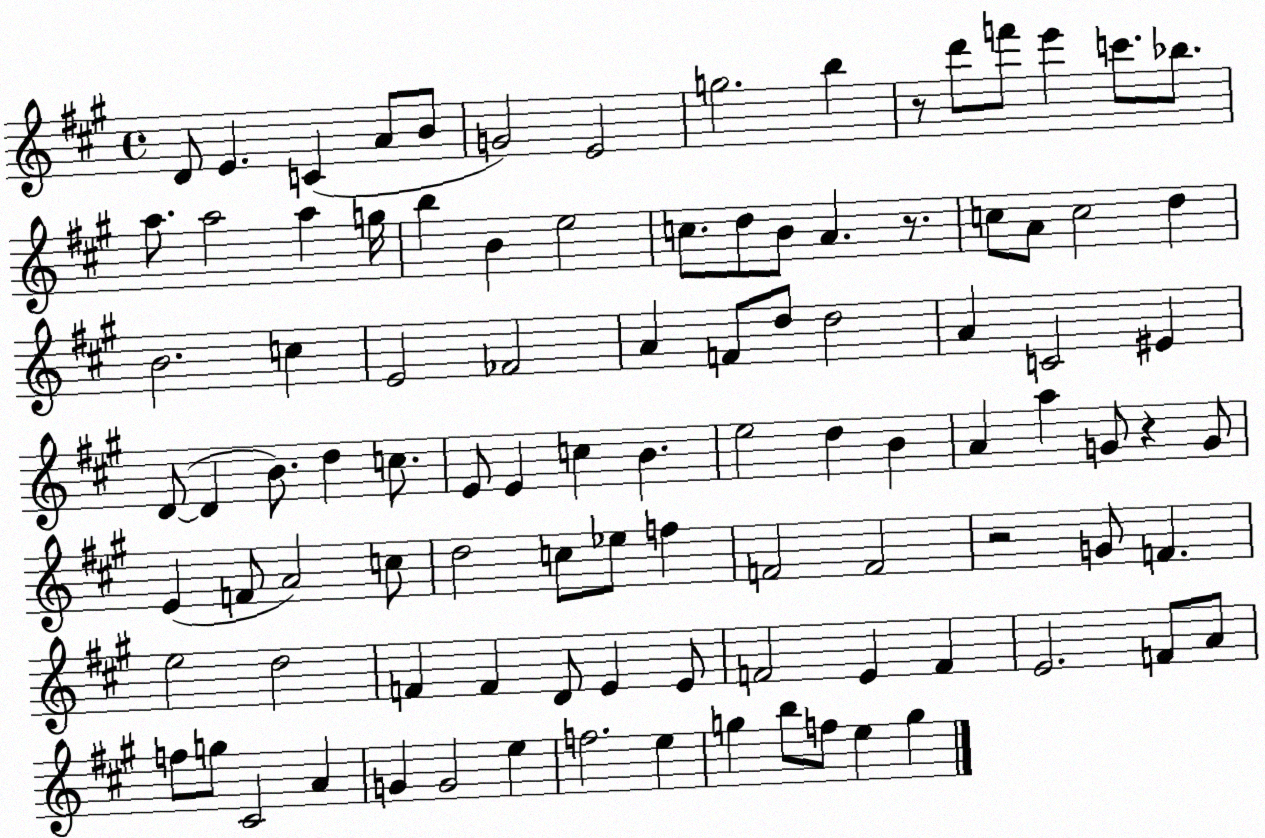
X:1
T:
M:C
L:1/8
K:A
D E3 (=C2 A B | =G4) E4 | =g6 b2 | z d' =f' e'2 =c'3/2 _b3/2 |
a3/2 a4 a2 =g/2 | b2 B2 e4 | =c3/2 d B A3 z3/2 | =c A =c4 d2 |
B6 =c2 | E4 _F4 | A2 =F d d4 | A2 =C4 ^E2 |
(D- D2 B3/2) d2 =c3/2 | E E2 =c2 B3 | e4 d2 B2 | A2 a2 =G z2 =G |
(E2 =F A4) =c | d4 =c _e =f2 | =F4 =F4 | z4 =G =F3 |
e4 d4 | =F2 =F2 D E2 E | =F4 E2 =F2 | E6 =F A |
=f =g C4 A2 | =G2 =G4 e2 | =f6 e2 | =g2 b =f e2 =g2 |]